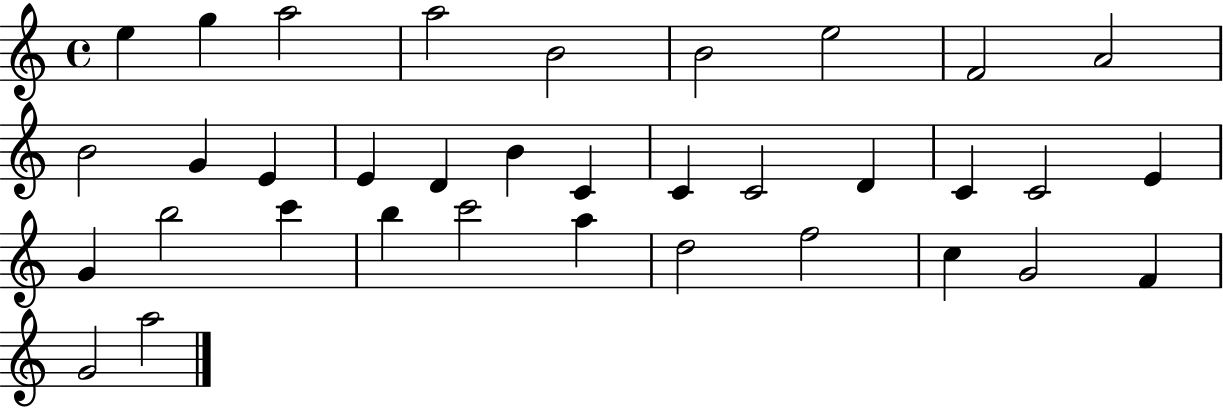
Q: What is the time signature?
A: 4/4